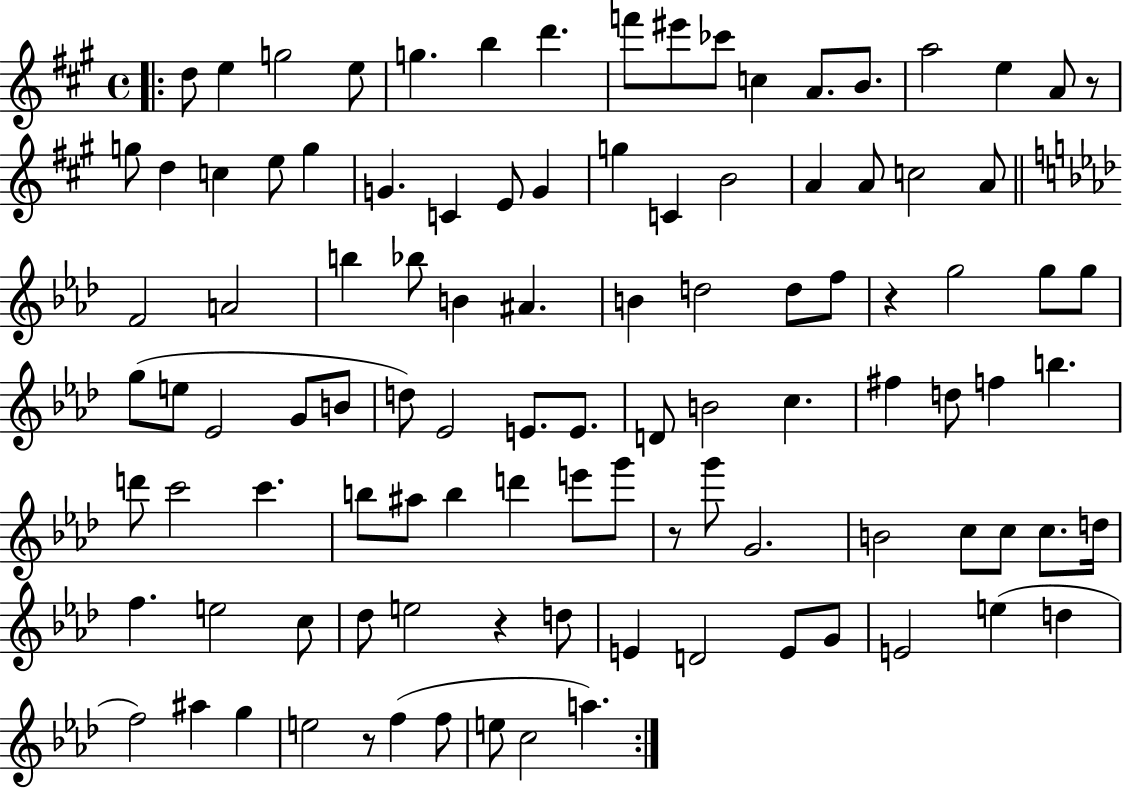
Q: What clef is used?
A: treble